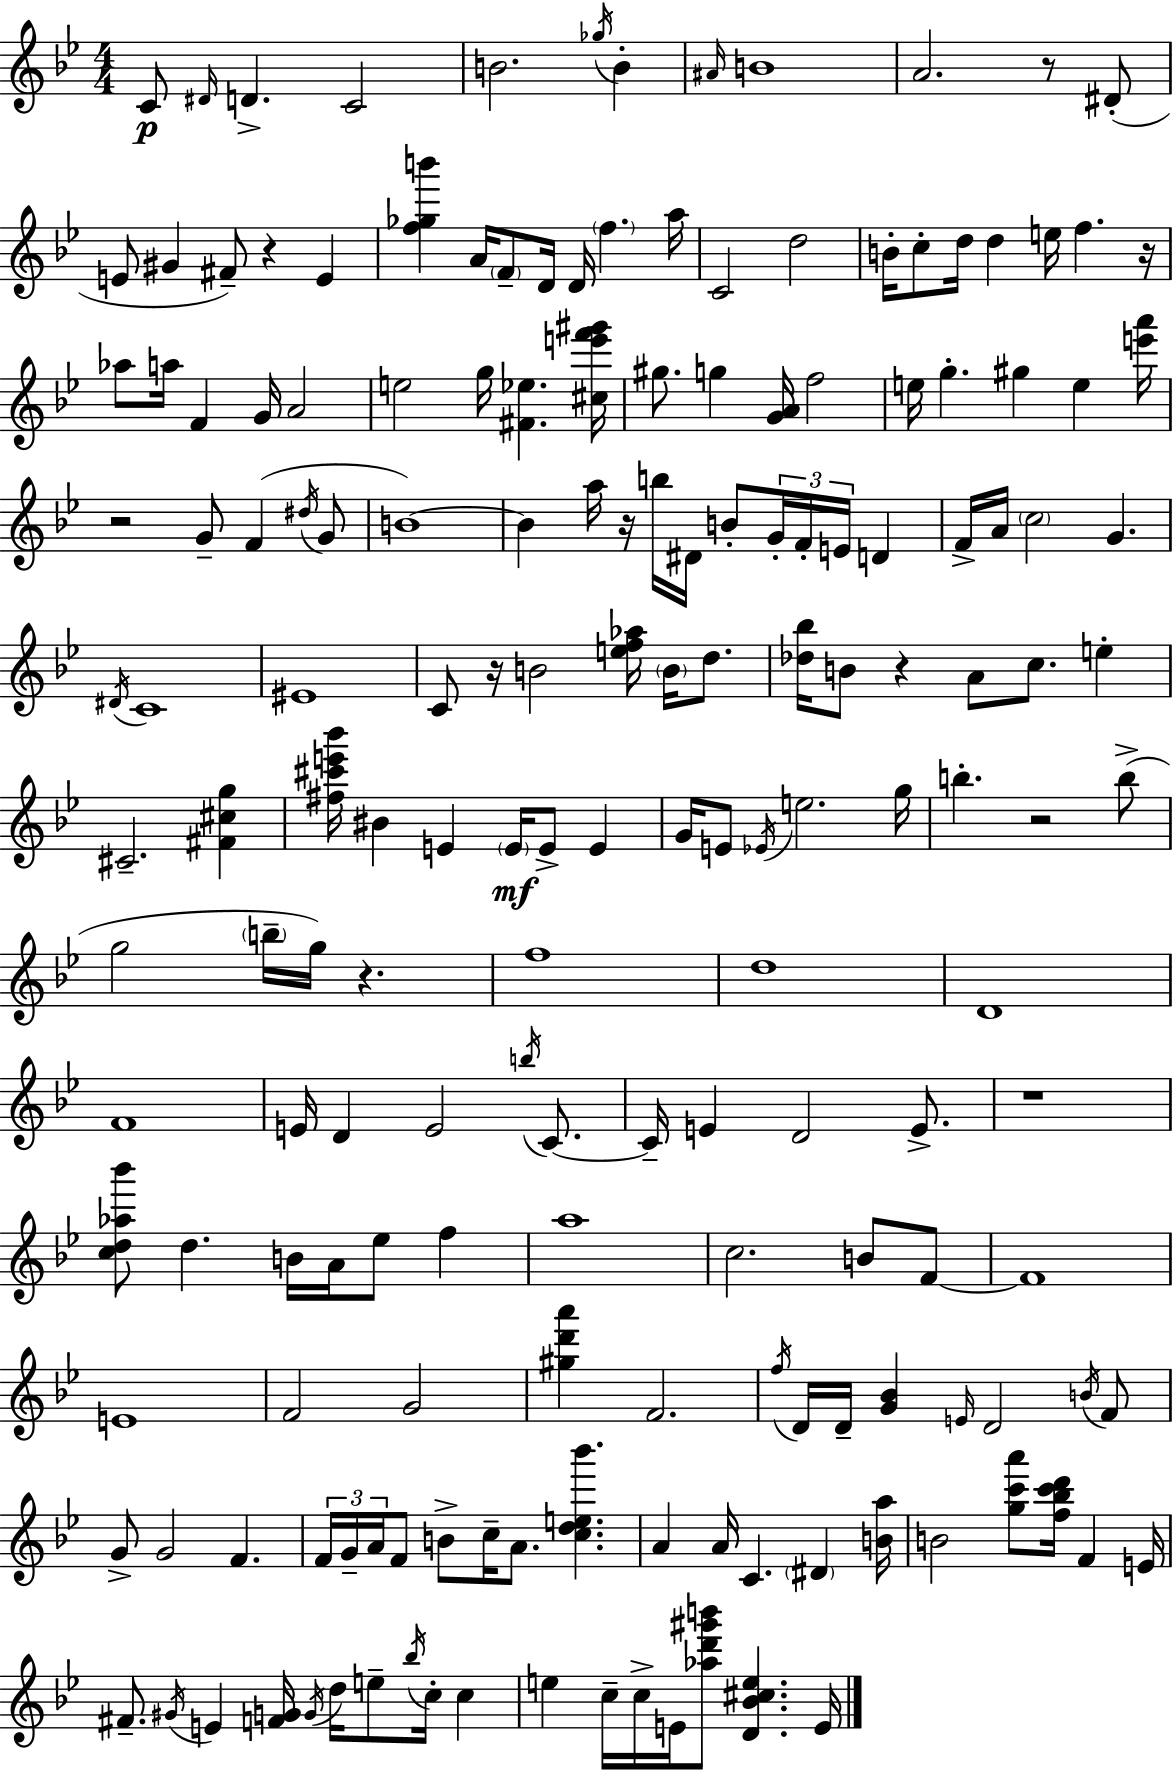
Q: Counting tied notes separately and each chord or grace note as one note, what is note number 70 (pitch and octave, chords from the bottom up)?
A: C4